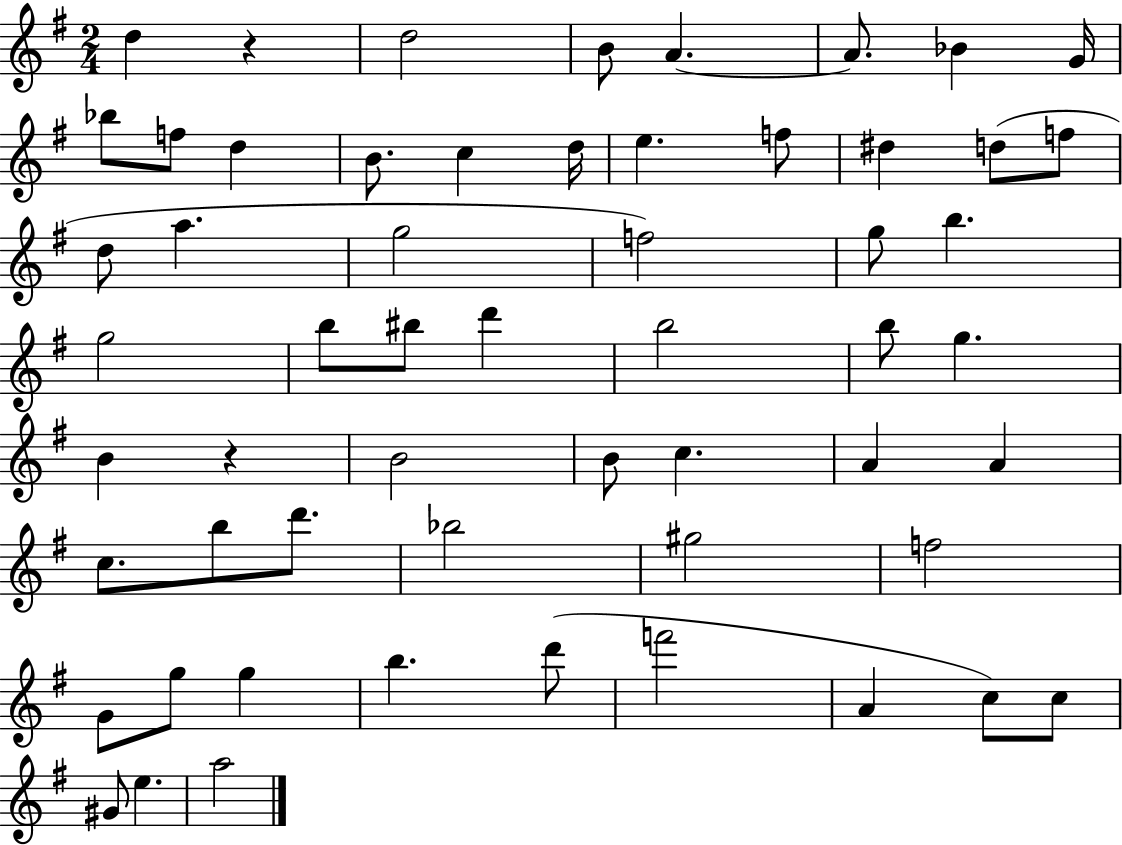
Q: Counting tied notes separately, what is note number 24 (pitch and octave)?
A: B5